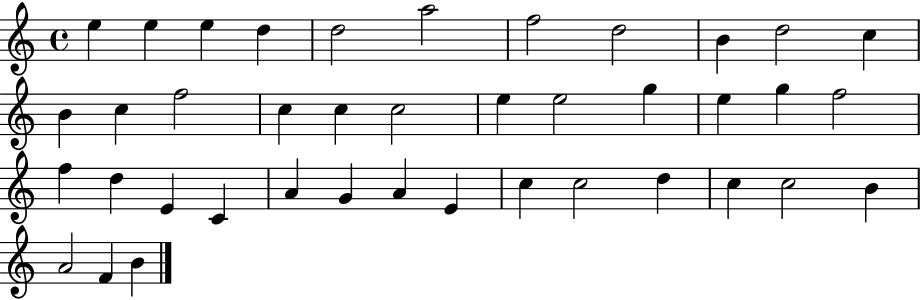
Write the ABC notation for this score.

X:1
T:
M:C
L:1/8
K:C
e2 e2 e2 d2 | d4 a4 | f4 d4 | B2 d4 c2 |
B2 c2 f4 | c2 c2 c4 | e2 e4 g2 | e2 g2 f4 |
f2 d2 E2 C2 | A2 G2 A2 E2 | c2 c4 d2 | c2 c4 B2 |
A4 F2 B2 |]